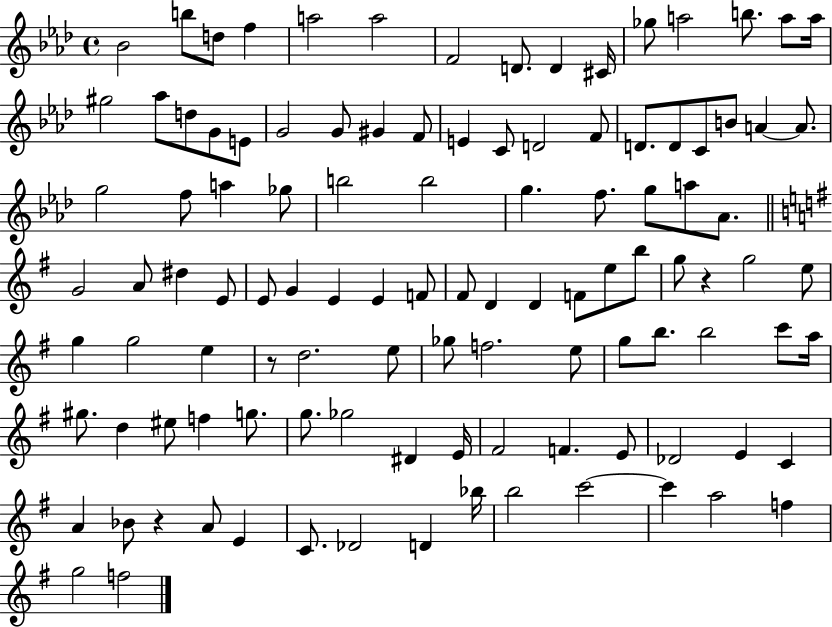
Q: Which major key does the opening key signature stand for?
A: Ab major